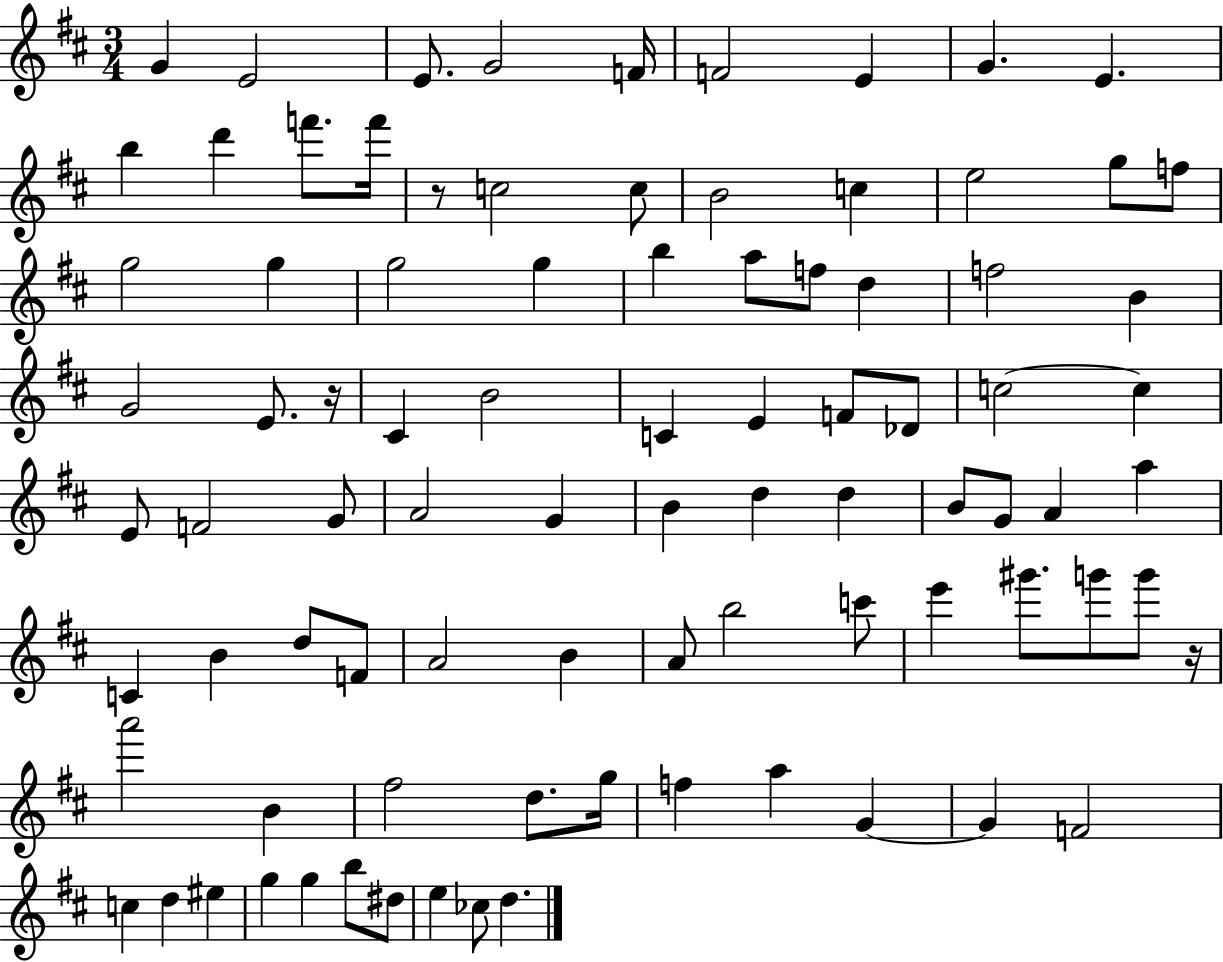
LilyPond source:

{
  \clef treble
  \numericTimeSignature
  \time 3/4
  \key d \major
  g'4 e'2 | e'8. g'2 f'16 | f'2 e'4 | g'4. e'4. | \break b''4 d'''4 f'''8. f'''16 | r8 c''2 c''8 | b'2 c''4 | e''2 g''8 f''8 | \break g''2 g''4 | g''2 g''4 | b''4 a''8 f''8 d''4 | f''2 b'4 | \break g'2 e'8. r16 | cis'4 b'2 | c'4 e'4 f'8 des'8 | c''2~ c''4 | \break e'8 f'2 g'8 | a'2 g'4 | b'4 d''4 d''4 | b'8 g'8 a'4 a''4 | \break c'4 b'4 d''8 f'8 | a'2 b'4 | a'8 b''2 c'''8 | e'''4 gis'''8. g'''8 g'''8 r16 | \break a'''2 b'4 | fis''2 d''8. g''16 | f''4 a''4 g'4~ | g'4 f'2 | \break c''4 d''4 eis''4 | g''4 g''4 b''8 dis''8 | e''4 ces''8 d''4. | \bar "|."
}